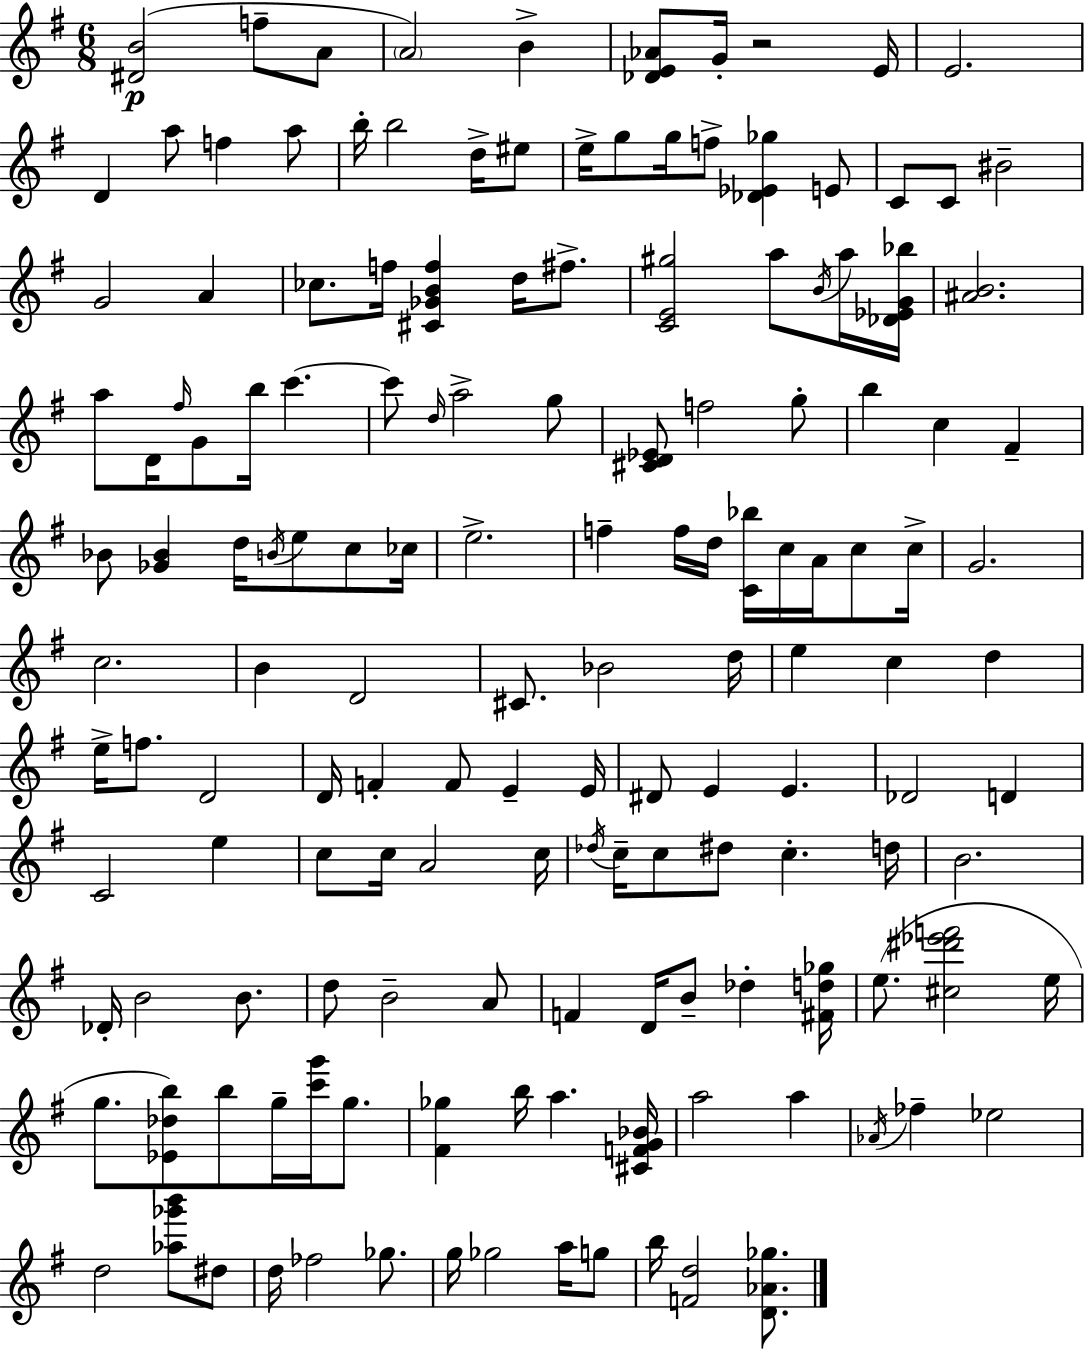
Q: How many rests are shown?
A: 1